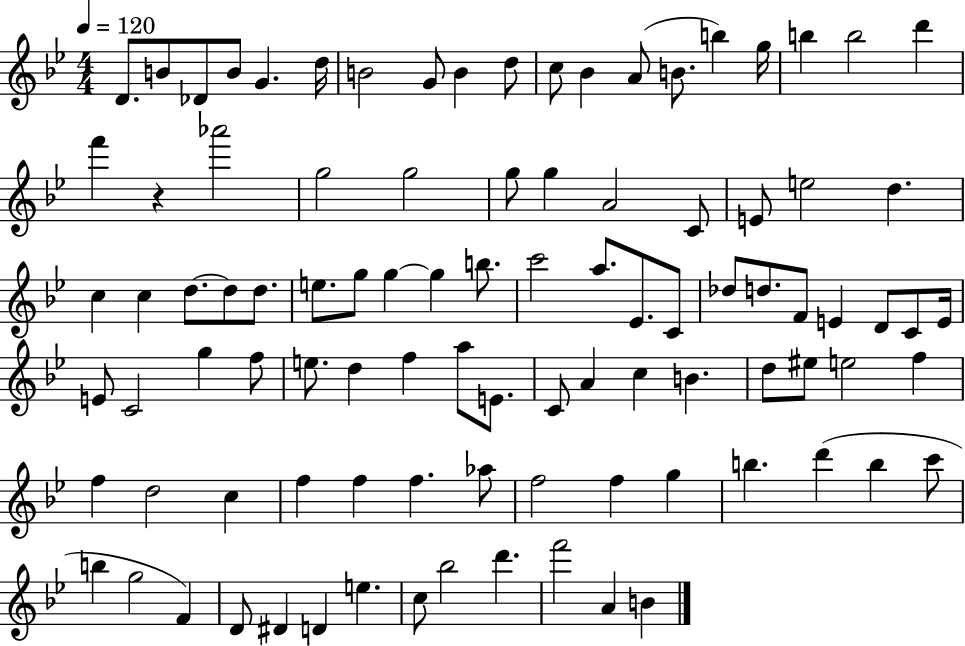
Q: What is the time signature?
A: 4/4